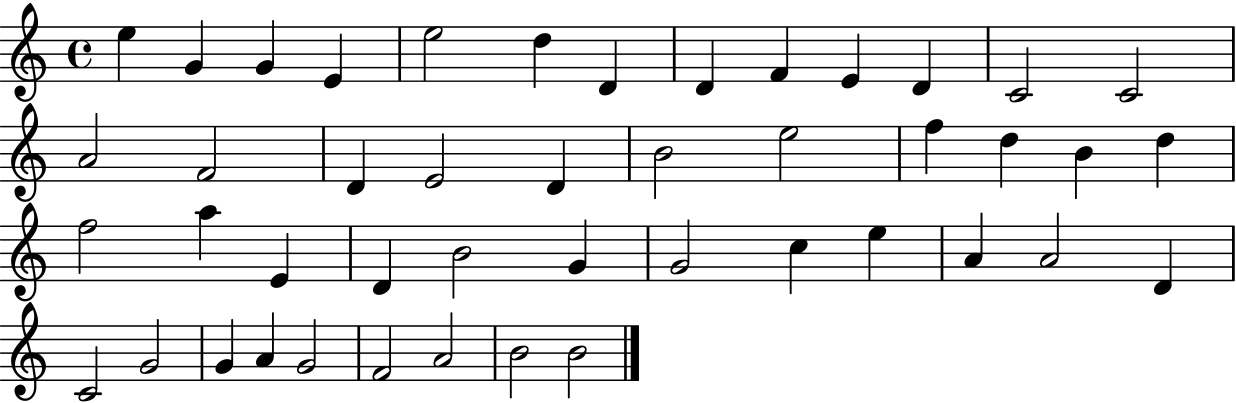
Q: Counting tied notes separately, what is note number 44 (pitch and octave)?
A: B4